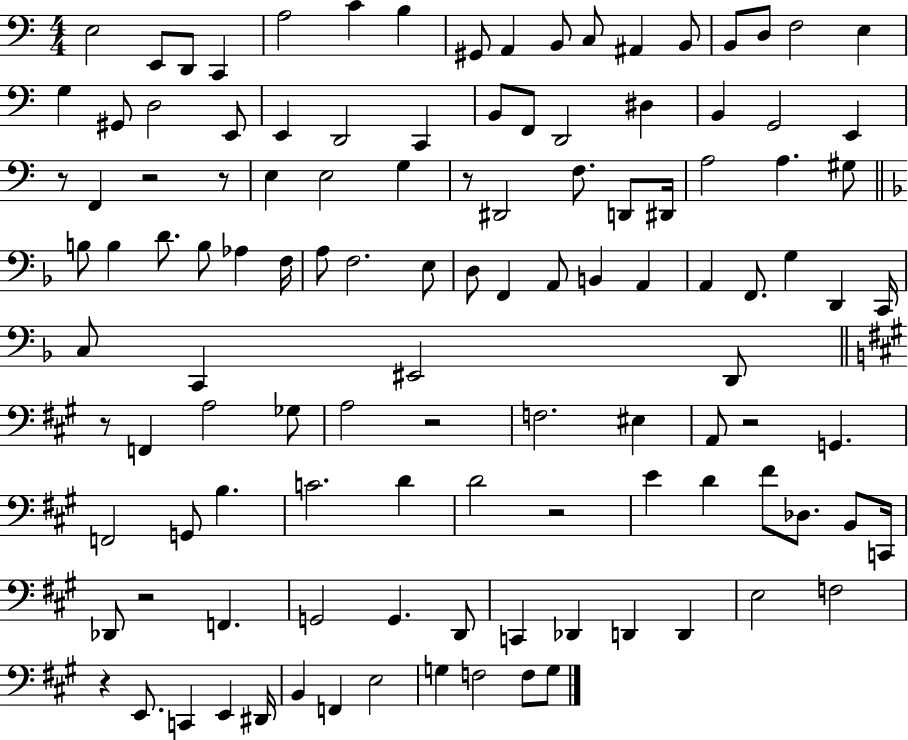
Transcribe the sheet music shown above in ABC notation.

X:1
T:
M:4/4
L:1/8
K:C clef=bass
E,4 E,, D,, C,,2 | A,4 C2 B,2 | ^G,, A,,2 B,, C, ^A,,2 B,, | B,, D, F,4 E,2 |
G,2 ^G,, D,4 E,, | E,,2 D,,4 C,,2 | B,, F,, D,,4 ^D,2 | B,,2 G,,4 E,,2 |
z F,,2 z4 z | E,2 E,4 G,2 | z ^D,,4 F,3/2 =D,, ^D,,/2 | A,4 A,3 ^G, ||
K:F clef=bass
=B, =B,2 D3/2 =B, _A,2 F,/2 | A, F,6 E, | D, F,,2 A,, =B,,2 A,,2 | A,,2 F,,3/2 G,2 D,,2 C,,/2 |
C, C,,2 ^E,,4 D,, ||
K:A clef=bass
z =F,,2 A,4 _G, | A,4 z4 | =F,6 ^E,2 | A,, z4 =G,,3 |
=F,,4 =G,, B,3 | =C6 D2 | D4 z4 | E2 D2 F _D,3/2 B,, =C,,/2 |
_D,, z4 =F,,3 | =G,,4 =G,,3 D,, | =C,,2 _D,,2 =D,,2 =D,,2 | E,4 =F,4 |
z2 E,,3/2 =C,,2 E,,2 ^D,,/2 | B,,2 =F,,2 E,4 | =G,2 =F,4 =F, =G, |]